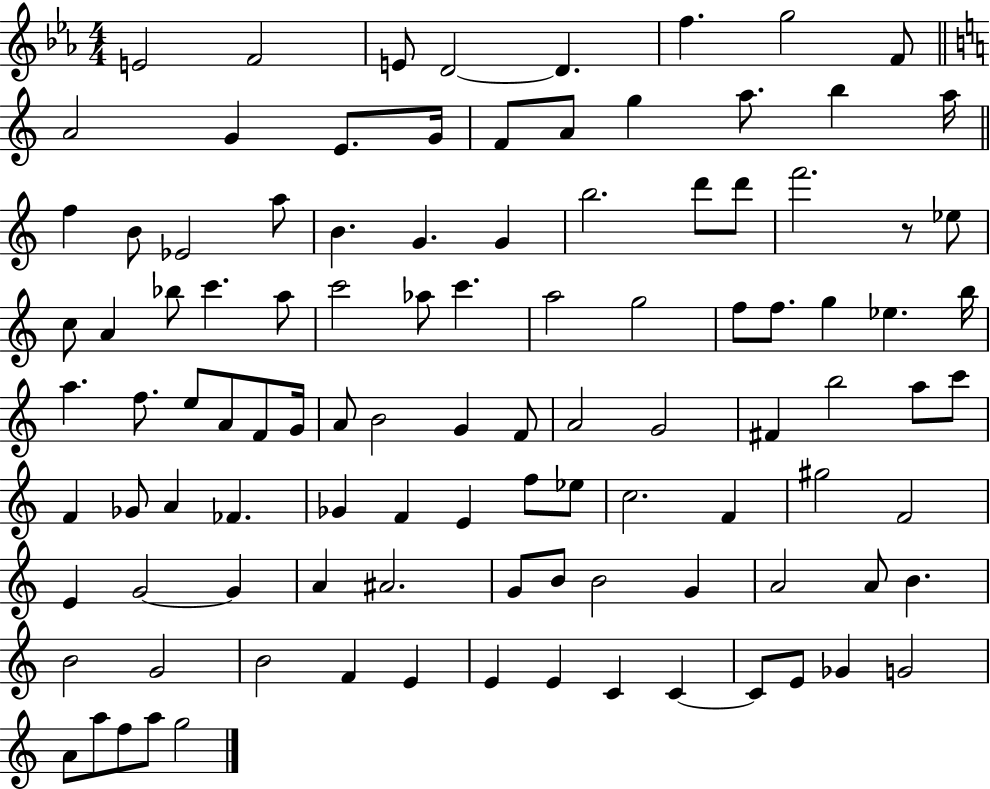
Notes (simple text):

E4/h F4/h E4/e D4/h D4/q. F5/q. G5/h F4/e A4/h G4/q E4/e. G4/s F4/e A4/e G5/q A5/e. B5/q A5/s F5/q B4/e Eb4/h A5/e B4/q. G4/q. G4/q B5/h. D6/e D6/e F6/h. R/e Eb5/e C5/e A4/q Bb5/e C6/q. A5/e C6/h Ab5/e C6/q. A5/h G5/h F5/e F5/e. G5/q Eb5/q. B5/s A5/q. F5/e. E5/e A4/e F4/e G4/s A4/e B4/h G4/q F4/e A4/h G4/h F#4/q B5/h A5/e C6/e F4/q Gb4/e A4/q Fb4/q. Gb4/q F4/q E4/q F5/e Eb5/e C5/h. F4/q G#5/h F4/h E4/q G4/h G4/q A4/q A#4/h. G4/e B4/e B4/h G4/q A4/h A4/e B4/q. B4/h G4/h B4/h F4/q E4/q E4/q E4/q C4/q C4/q C4/e E4/e Gb4/q G4/h A4/e A5/e F5/e A5/e G5/h